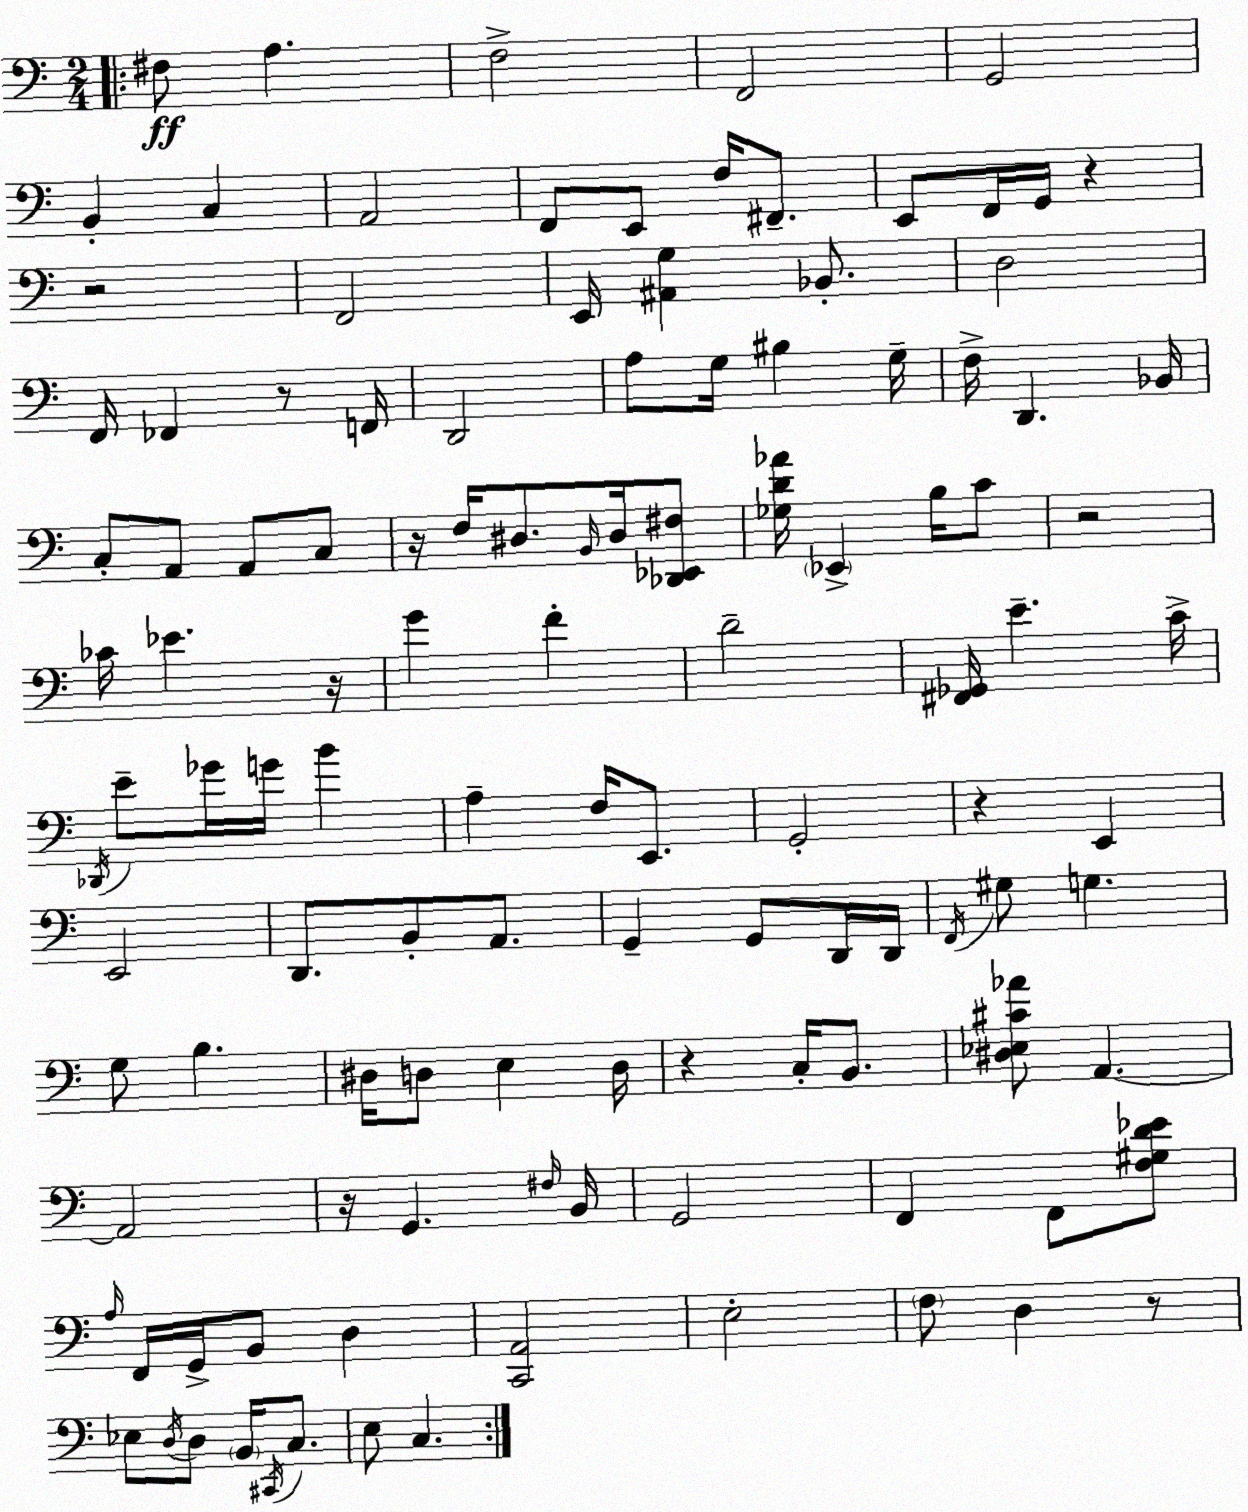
X:1
T:
M:2/4
L:1/8
K:Am clef=bass
|: !ff!^F, A,3 | !accent!F,4 | F,,4 | G,,4 |
.B,,2 C,2 | A,,4 | F,, E,, F,/2 !tenuto!^F,,3/2 | E,, F,,/2 G,,/2 z2 |
z4 | F,,4 | E,,/2 [^A,,G,]2 ._B,,3/2 | D,4 |
F,,/2 _F,,2 z =F,,/2 | D,,4 | A, G,/2 ^B,2 !tenuto!G,/2 | !accent!F,/2 D,,3 _B,,/2 |
.C, A,, A,, C, | z/2 F,/2 ^D,3/2 {B,,/2} ^D,/2 [_D,,_E,,^F,] | [_G,D_A]/2 !accent!_E,,2 B,/2 C | z4 |
_C/2 _E3 z/2 | G2 .F2 | !tenuto!D4 | [^F,,_G,,]/2 !tenuto!E3 !accent!C/2 |
{/_D,,/2} !tenuto!E _G/2 =G/2 B2 | !tenuto!A,2 F,/2 E,,3/2 | .G,,4 | z2 E,,2 |
E,,4 | D,,3/2 .B,, A,,3/2 | !tenuto!G,,2 G,, D,,/2 D,,/2 | {/F,,/2} ^G, =G,3 |
G, B,3 | ^D,/2 =D, E,2 =D,/2 | z2 .C,/2 B,,3/2 | [^D,_E,^C_A] =A,,3- |
A,,4 | z/2 G,,3 {^F,/2} B,,/2 | G,,4 | F,,2 F,, [F,^G,D_E] |
{A,/2} F,,/2 !accent!G,,/2 B,, D,2 | [C,,A,,]4 | .E,4 | F, D,2 z |
_E, {/D,/2} D, B,,/2 {/^C,,/2} =C,3/2 | E, C,3 :|